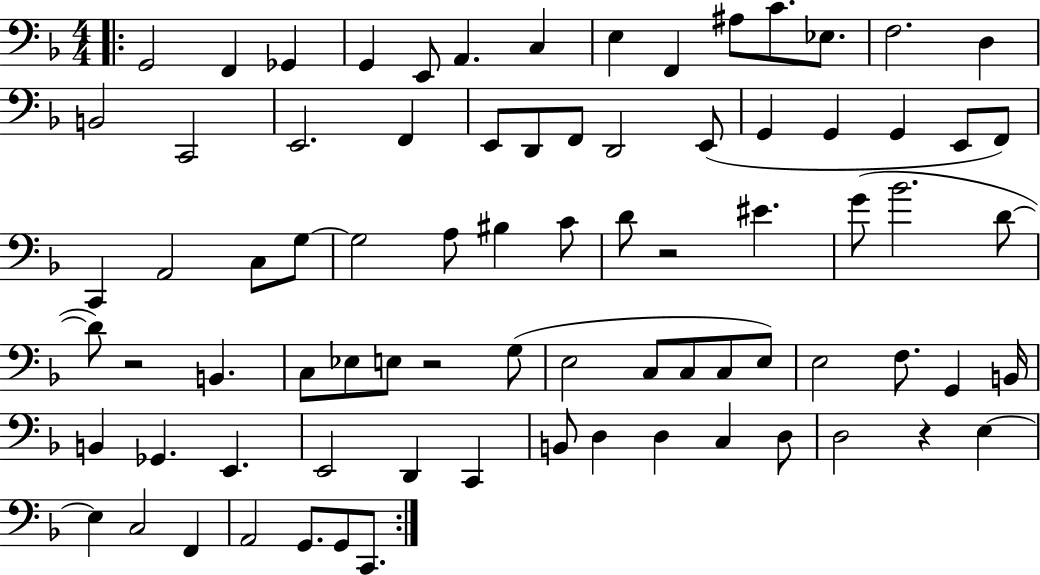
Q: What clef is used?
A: bass